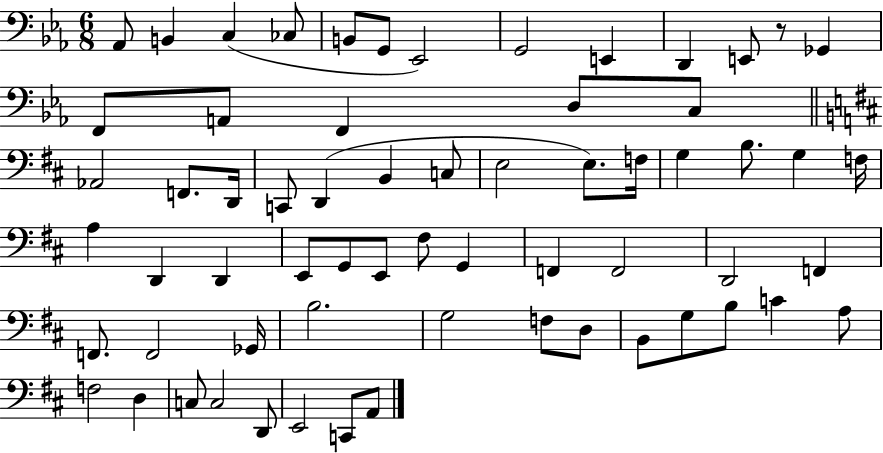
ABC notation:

X:1
T:
M:6/8
L:1/8
K:Eb clef=bass
A,, =B,,2 (C,2 _C, | =B,, G,, E,,4) | G,,4 =E,,2 | D,,2 =E,, z _G,,2 |
F,, =A,, F,,2 D, C, ||
K:D clef=bass
_A,,4 =F,,3/2 D,,/2 | =C,, (D,,2 B,,2 =C, | E,4 E,3/2) =F,/2 | G,2 B,3/2 G,2 =F,/2 |
A,2 D,,2 D,,2 | E,, G,, E,, F, G,,2 | =F,,2 =F,,4 | D,,4 =F,,2 |
=F,,3/2 =F,,4 _G,,/2 | B,6 | G,4 =F, D, | B,, G, B, =C2 A, |
=F,4 D,2 | =C, =C,4 D,, | E,,4 =C,, A,, |]